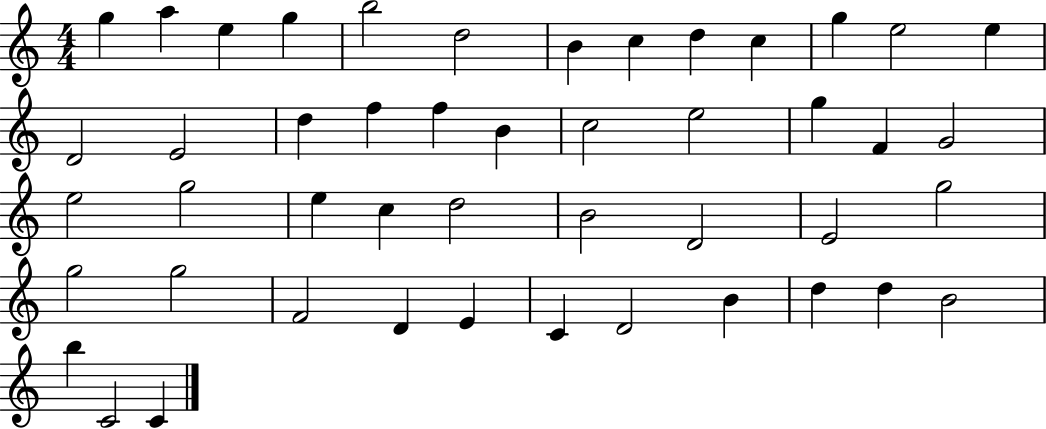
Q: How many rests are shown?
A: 0